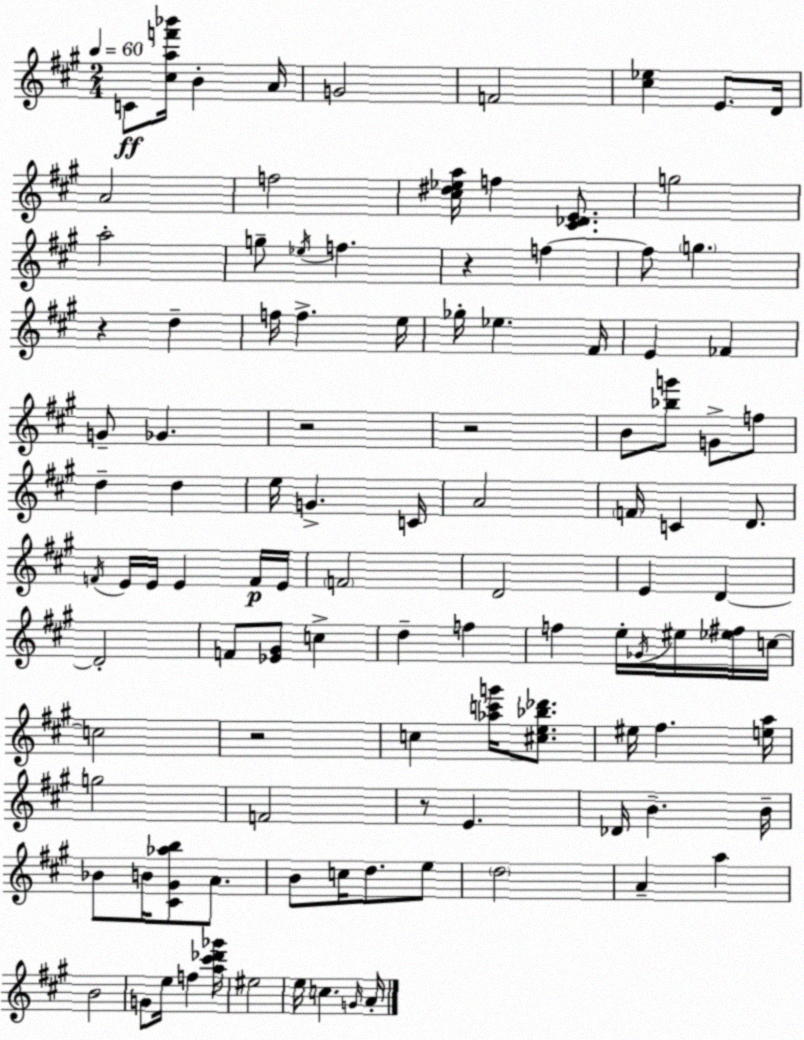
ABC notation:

X:1
T:
M:2/4
L:1/8
Q:1/4=60
K:A
!ff!=C [^ca=f'_b']/2 .=B2 A/2 | =G4 | =F4 | [c_e]2 =E3/2 D/2 |
A4 | =f4 | [c^d_ea]/2 =f2 [C_D=E]3/2 | =g4 |
.a4 | !tenuto!=g {/_e/2} =f3 | z2 =f2- | =f =g3 |
z2 !tenuto!d2 | =f/2 !accent!=f3 e/2 | ._g/2 _e3 F/2 | E2 _F2 |
!tenuto!=G _G3 | z4 | z4 | B [_b=g'] !accent!=G =f |
!tenuto!d2 d2 | e/2 !accent!=G3 =C/2 | A4 | =F/2 =C2 D3/2 |
{/=F/2} E/2 E/2 E2 !p!=F/2 E/2 | =F4 | D4 | E2 D2- |
.D4 | =F [_EG] !accent!=c2 | !tenuto!d2 =f2 | =f2 .e/2 {/_G/2} ^e/2 [_e^f]/2 =c/2- |
=c4 | z4 | =c2 [_a=c'=g']/2 [^ce_b_d']3/2 | ^e/2 f3 [=ea]/2 |
=g4 | =F4 | z E3 | _D/2 !tenuto!B3 !tenuto!B/2 |
_B =B/2 [CG_a=b] =A3/2 | B =c/2 d3/2 e | d4 | !tenuto!A2 a2 |
B4 | =G e/2 =f2 [ac'_d'_g']/2 | ^e4 | e/2 =c3 {=G/2} .A/2 |]